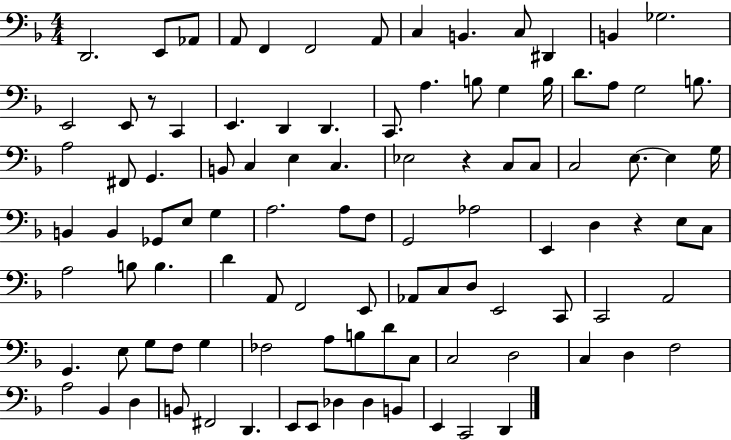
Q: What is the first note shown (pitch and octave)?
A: D2